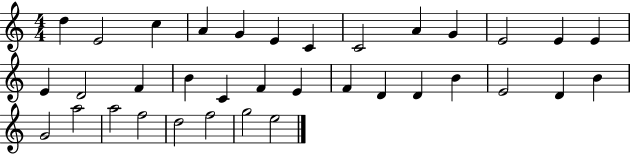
X:1
T:
M:4/4
L:1/8
K:C
d2 E4 c2 | A2 G2 E2 C2 | C4 A2 G2 | E4 E2 E2 |
E2 D4 F2 | B2 C2 F2 E2 | F2 D2 D2 B2 | E4 D2 B2 |
G4 a4 | a4 f4 | d4 f4 | g4 e4 |]